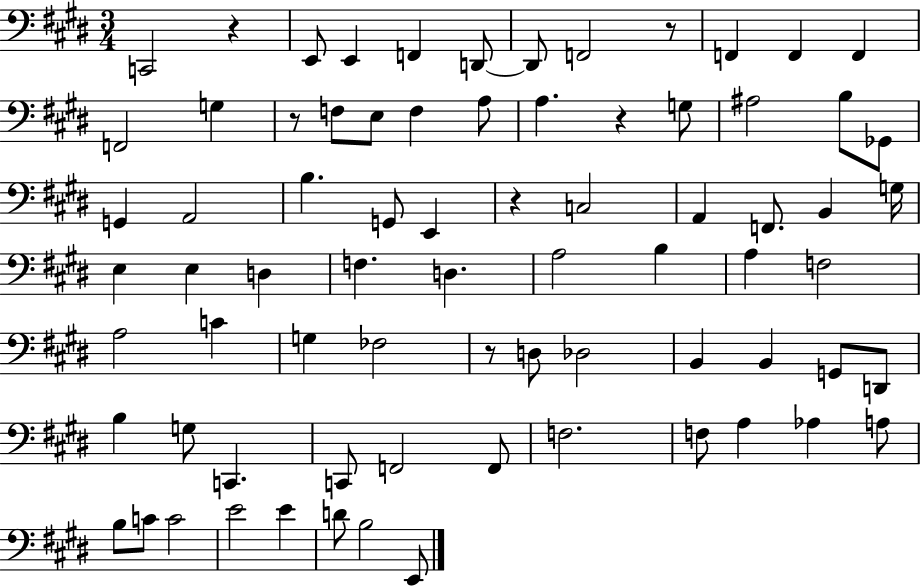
X:1
T:
M:3/4
L:1/8
K:E clef=bass
=C,,4 z2 | E,, E,,2 =F,,2 =D,,- | =D,, =F,,4 z | =F,,2 =F,,2 =F,,2 |
=F,,4 =G,2 | z =F, E, =F,2 A, | A,3 z2 =G, | ^A,4 B, _G,, |
=G,,2 A,,4 | B,3 =G,, E,,2 | z2 =C,4 | A,,2 =F,,3/2 B,,2 =G,/2 |
E,2 E,2 =D,2 | =F,3 =D,3 | A,4 B,2 | A,2 =F,4 |
A,4 =C2 | =G,2 _F,4 | z =D, _D,4 | B,,2 B,,2 =G,, =D,, |
B,2 =G, =C,,3 | =C,, =F,,4 =F,, | =F,6 | =F, A,2 _A,2 =A, |
B, =C =C4 | E4 E2 | =D B,4 E,, |]